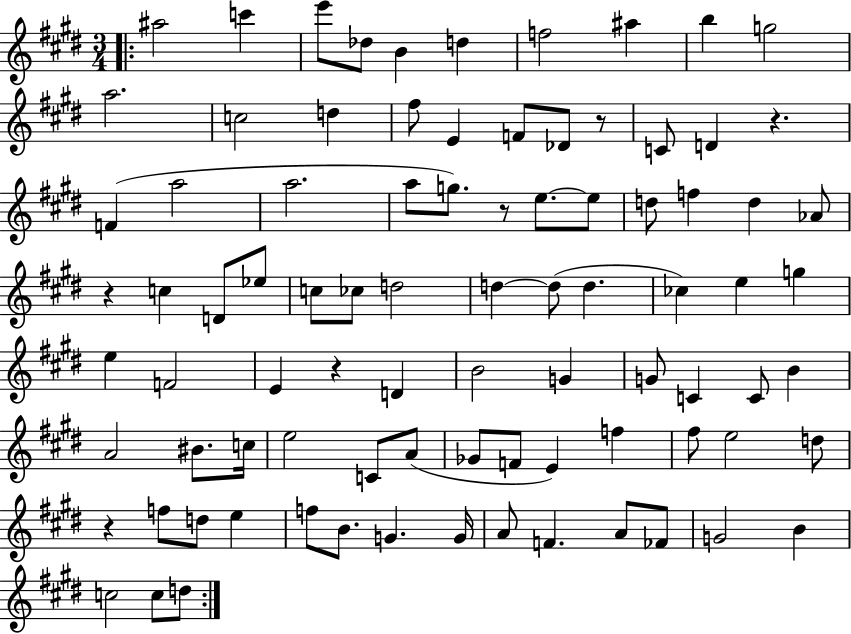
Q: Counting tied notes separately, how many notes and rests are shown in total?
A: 87